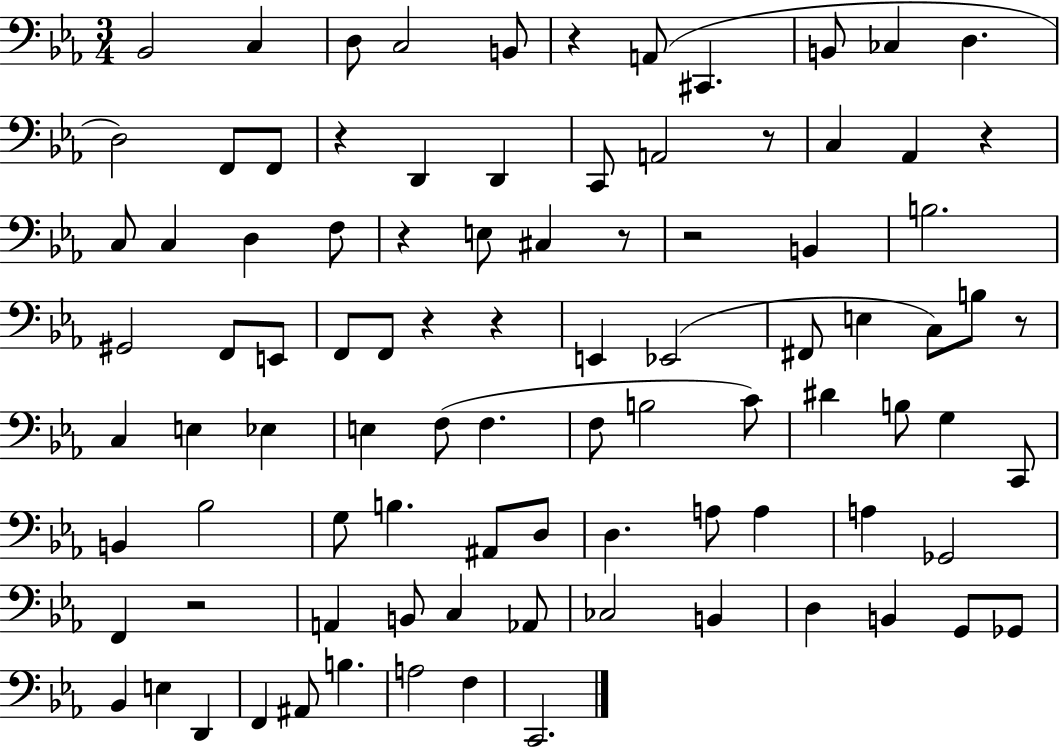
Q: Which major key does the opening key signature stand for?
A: Eb major